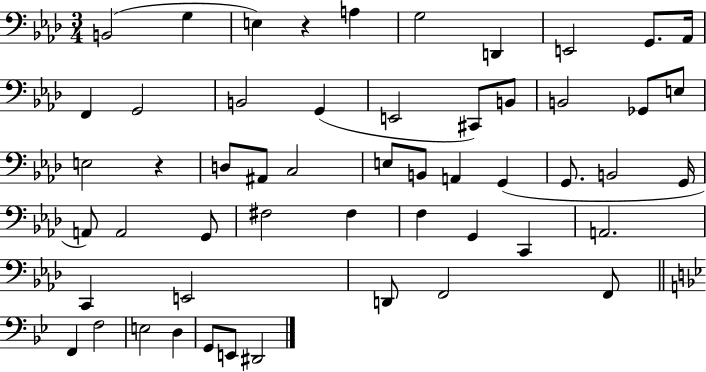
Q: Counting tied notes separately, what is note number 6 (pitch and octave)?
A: D2